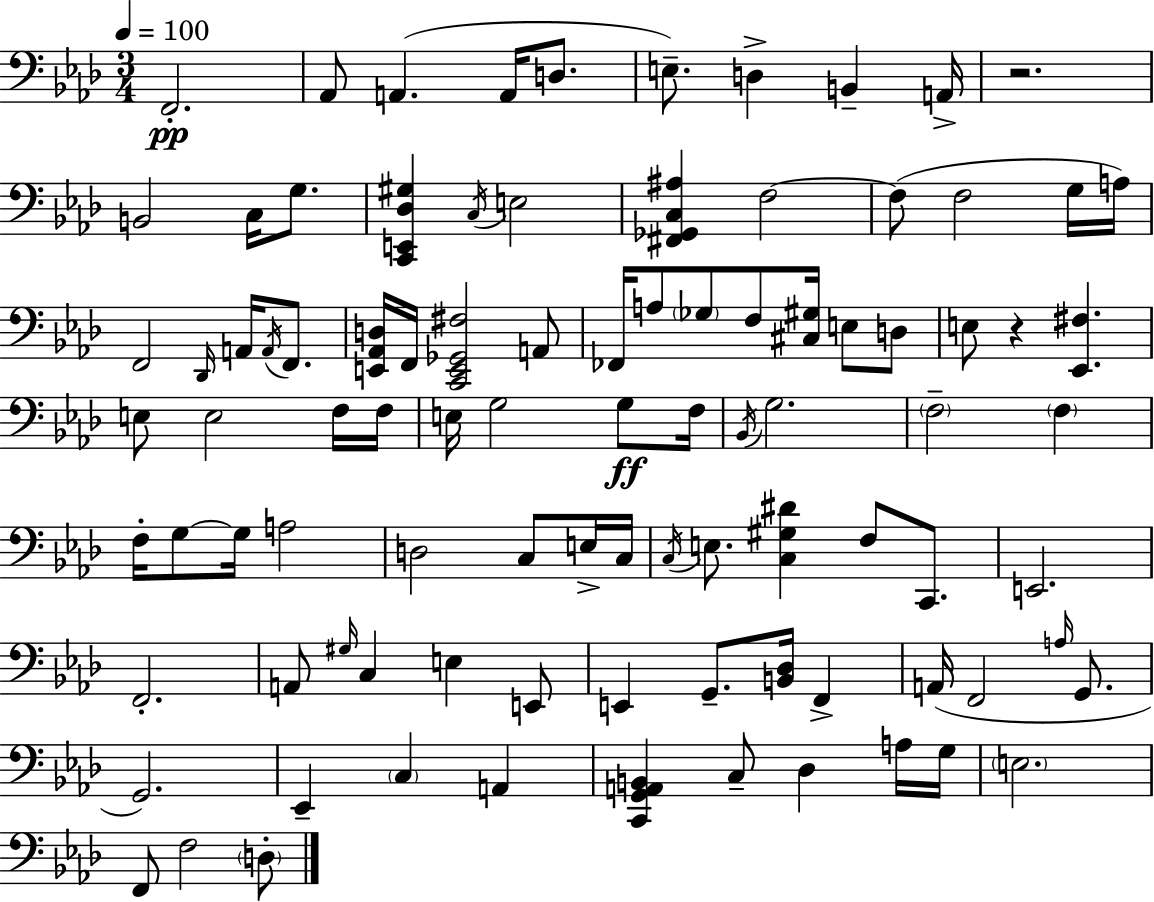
X:1
T:
M:3/4
L:1/8
Q:1/4=100
K:Fm clef=bass
!pp!.F,,6 | A,, (=A,,3 =A,,/2 =D,3/2 | !tenuto!=E,3/2) !accent!=D,2 !tenuto!=B,,2 !accent!=A,,/2 | z6 |
=B,,4 C,/2 G,3/2 | [C,,=E,,D,^G,]2 {/C,/2} =E,4 | [^F,,_G,,C,^A,]2 =F,4- | (F, F,4 G,/2 =A,/2) |
F,,4 {D,,/2} =A,,/2 {/=A,,/2} F,,3/2 | [=E,,A,,=D,]/2 F,,/2 [C,,=E,,_G,,^F,]4 =A,, | _F,,/2 =A, _G, =F, [^C,^G,]/2 =E, =D, | =E, z2 [_E,,^F,]3 |
=E, =E,4 F,/2 F,/2 | =E,/2 G,4 !ff!G, F,/2 | {/B,,/2} G,6 | !tenuto!F,4 F,2 |
.F,/2 G,- G,/2 =A,4 | =D,4 C, !accent!=E,/2 C,/2 | {/C,/2} =E,3/2 [C,^G,^D]2 F, C,,3/2 | =E,,6 |
.F,,6 | =A,, {^G,/2} C,2 =E,2 =E,, | =E,,2 !tenuto!G,,3/2 [=B,,D,]/2 !accent!F,,2 | (=A,,/2 F,,4 {=A,/2} G,,3/2 |
G,,6) | !tenuto!E,,2 C,2 =A,,2 | [C,,G,,=A,,=B,,]2 !tenuto!C, D,2 =A,/2 G,/2 | =E,6 |
F,, F,4 .=D, |]